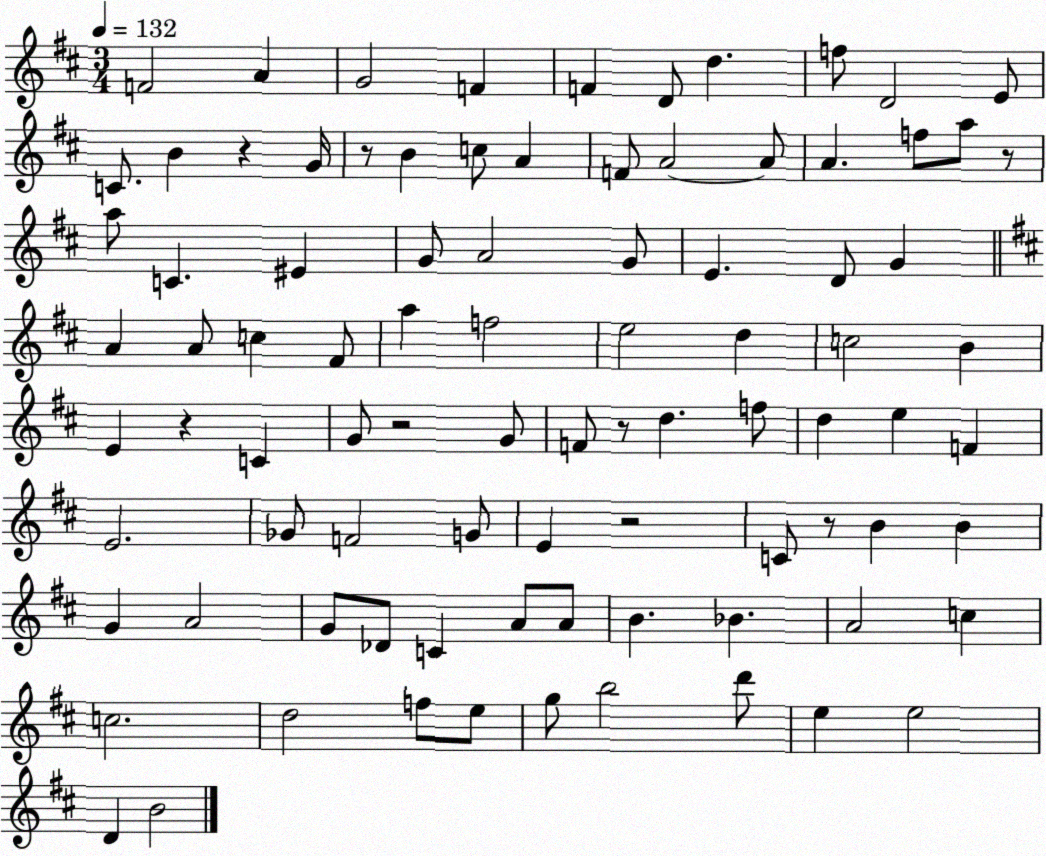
X:1
T:
M:3/4
L:1/8
Q:1/4=132
K:D
=F4 A2 | G4 =F2 | =F2 D d3 | =f D4 E |
=C3/2 B2 z2 G/2 | z B2 =c A2 | =F A4- A | A3 =f a z |
a =C3 ^E2 | G A4 G | E3 D G2 ||
K:D
A2 A =c2 F | a2 =f4 | e4 d2 | =c4 B2 |
E2 z2 =C2 | G z4 G | =F z d3 =f | d2 e2 =F2 |
E6 | _G =F4 =G | E2 z4 | =C z B2 B2 |
G2 A4 | G _D =C2 A A | B3 _B3 | A4 =c2 |
=c6 | d4 =f e | g b4 d' | e2 e4 |
D2 B4 |]